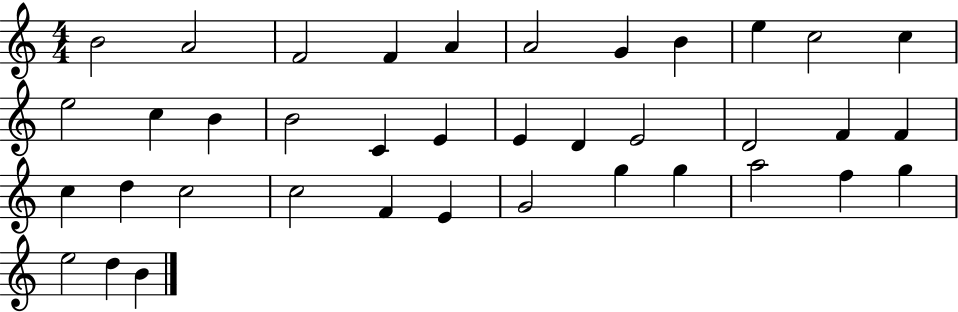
B4/h A4/h F4/h F4/q A4/q A4/h G4/q B4/q E5/q C5/h C5/q E5/h C5/q B4/q B4/h C4/q E4/q E4/q D4/q E4/h D4/h F4/q F4/q C5/q D5/q C5/h C5/h F4/q E4/q G4/h G5/q G5/q A5/h F5/q G5/q E5/h D5/q B4/q